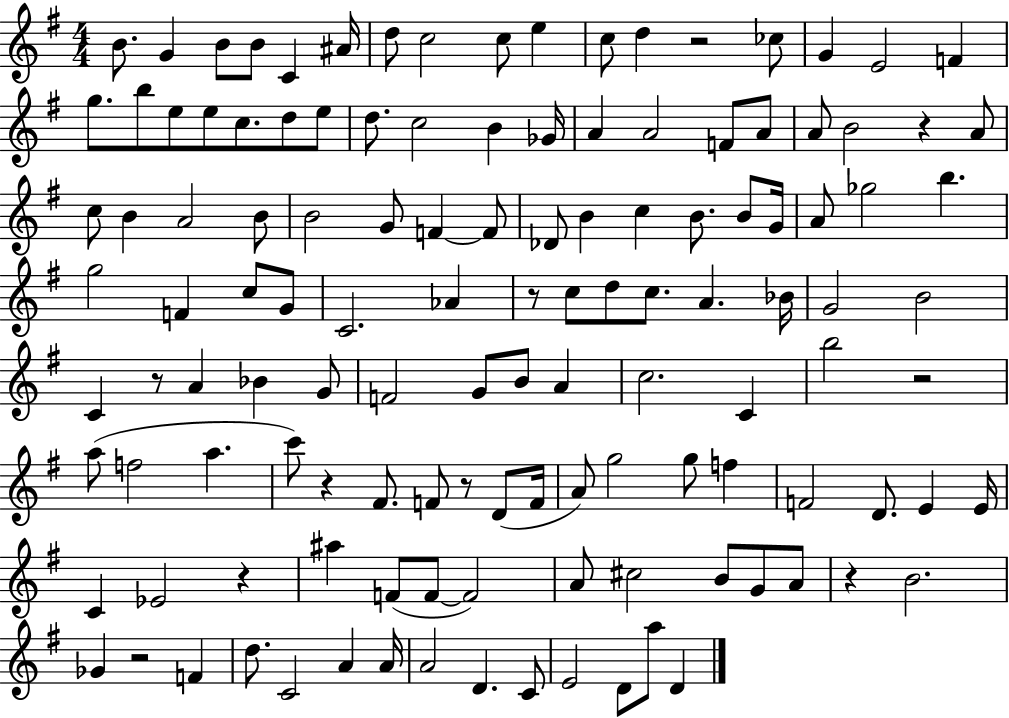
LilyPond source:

{
  \clef treble
  \numericTimeSignature
  \time 4/4
  \key g \major
  b'8. g'4 b'8 b'8 c'4 ais'16 | d''8 c''2 c''8 e''4 | c''8 d''4 r2 ces''8 | g'4 e'2 f'4 | \break g''8. b''8 e''8 e''8 c''8. d''8 e''8 | d''8. c''2 b'4 ges'16 | a'4 a'2 f'8 a'8 | a'8 b'2 r4 a'8 | \break c''8 b'4 a'2 b'8 | b'2 g'8 f'4~ f'8 | des'8 b'4 c''4 b'8. b'8 g'16 | a'8 ges''2 b''4. | \break g''2 f'4 c''8 g'8 | c'2. aes'4 | r8 c''8 d''8 c''8. a'4. bes'16 | g'2 b'2 | \break c'4 r8 a'4 bes'4 g'8 | f'2 g'8 b'8 a'4 | c''2. c'4 | b''2 r2 | \break a''8( f''2 a''4. | c'''8) r4 fis'8. f'8 r8 d'8( f'16 | a'8) g''2 g''8 f''4 | f'2 d'8. e'4 e'16 | \break c'4 ees'2 r4 | ais''4 f'8( f'8~ f'2) | a'8 cis''2 b'8 g'8 a'8 | r4 b'2. | \break ges'4 r2 f'4 | d''8. c'2 a'4 a'16 | a'2 d'4. c'8 | e'2 d'8 a''8 d'4 | \break \bar "|."
}